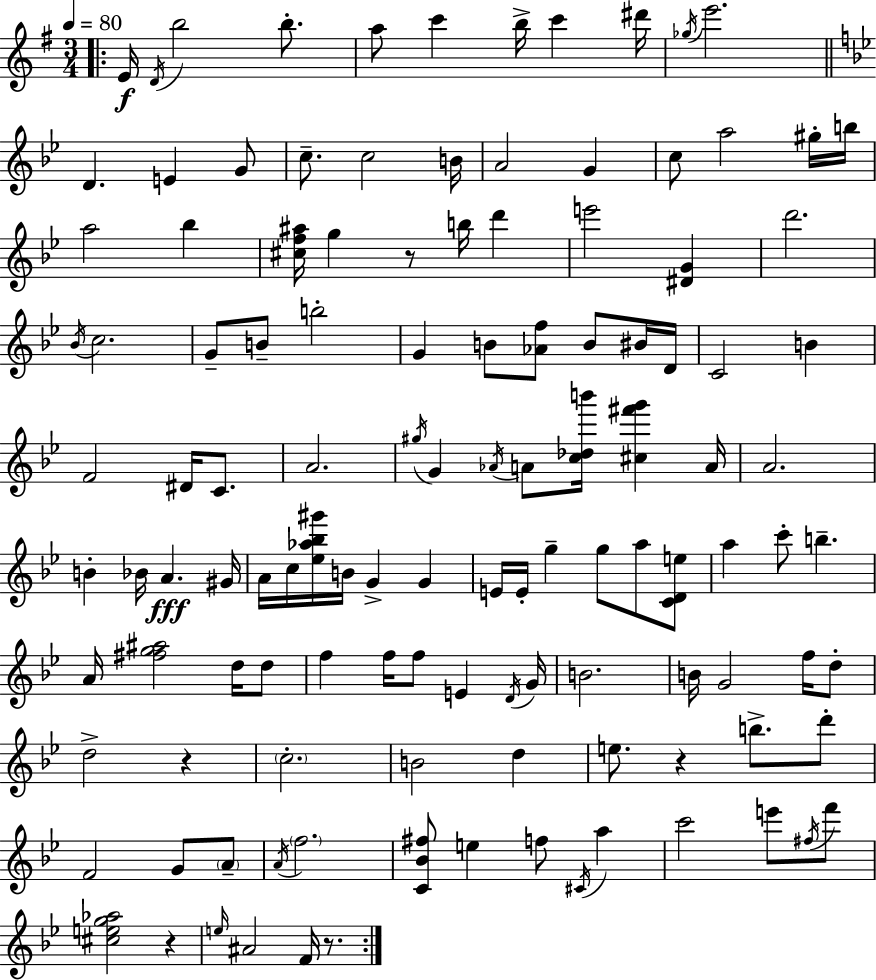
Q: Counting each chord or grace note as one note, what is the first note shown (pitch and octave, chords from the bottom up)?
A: E4